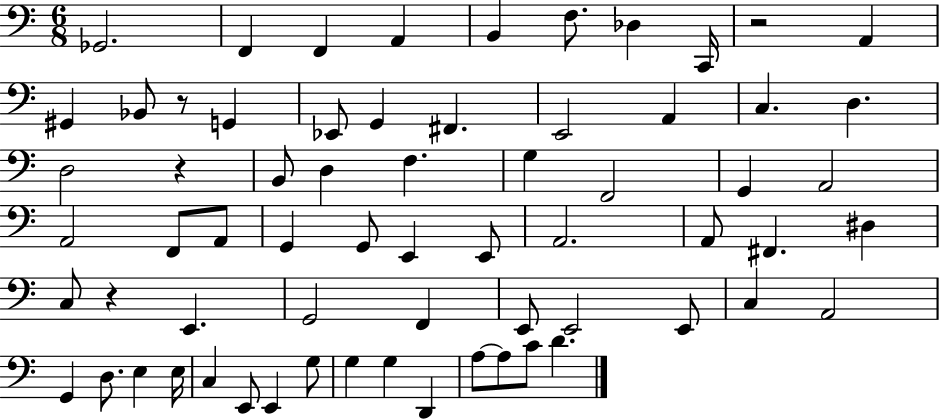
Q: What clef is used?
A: bass